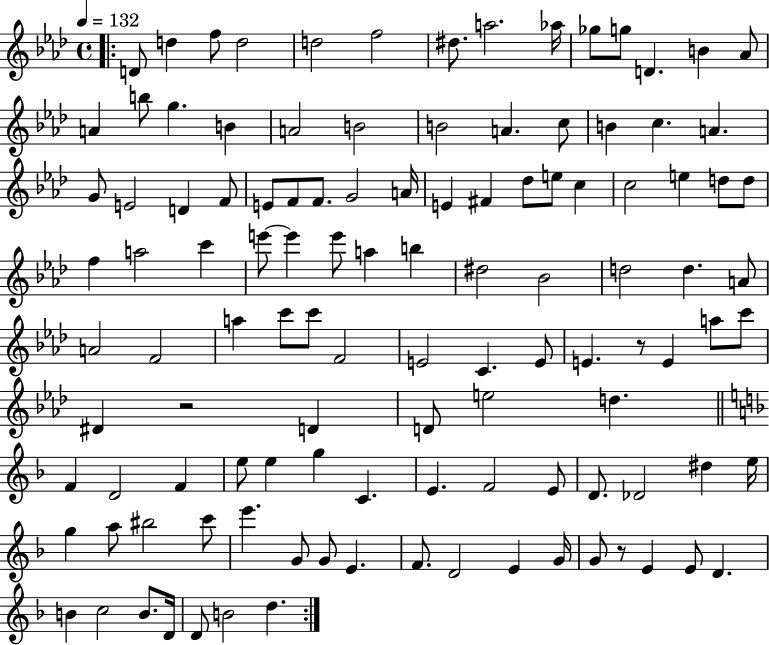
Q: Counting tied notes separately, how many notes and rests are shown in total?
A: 115